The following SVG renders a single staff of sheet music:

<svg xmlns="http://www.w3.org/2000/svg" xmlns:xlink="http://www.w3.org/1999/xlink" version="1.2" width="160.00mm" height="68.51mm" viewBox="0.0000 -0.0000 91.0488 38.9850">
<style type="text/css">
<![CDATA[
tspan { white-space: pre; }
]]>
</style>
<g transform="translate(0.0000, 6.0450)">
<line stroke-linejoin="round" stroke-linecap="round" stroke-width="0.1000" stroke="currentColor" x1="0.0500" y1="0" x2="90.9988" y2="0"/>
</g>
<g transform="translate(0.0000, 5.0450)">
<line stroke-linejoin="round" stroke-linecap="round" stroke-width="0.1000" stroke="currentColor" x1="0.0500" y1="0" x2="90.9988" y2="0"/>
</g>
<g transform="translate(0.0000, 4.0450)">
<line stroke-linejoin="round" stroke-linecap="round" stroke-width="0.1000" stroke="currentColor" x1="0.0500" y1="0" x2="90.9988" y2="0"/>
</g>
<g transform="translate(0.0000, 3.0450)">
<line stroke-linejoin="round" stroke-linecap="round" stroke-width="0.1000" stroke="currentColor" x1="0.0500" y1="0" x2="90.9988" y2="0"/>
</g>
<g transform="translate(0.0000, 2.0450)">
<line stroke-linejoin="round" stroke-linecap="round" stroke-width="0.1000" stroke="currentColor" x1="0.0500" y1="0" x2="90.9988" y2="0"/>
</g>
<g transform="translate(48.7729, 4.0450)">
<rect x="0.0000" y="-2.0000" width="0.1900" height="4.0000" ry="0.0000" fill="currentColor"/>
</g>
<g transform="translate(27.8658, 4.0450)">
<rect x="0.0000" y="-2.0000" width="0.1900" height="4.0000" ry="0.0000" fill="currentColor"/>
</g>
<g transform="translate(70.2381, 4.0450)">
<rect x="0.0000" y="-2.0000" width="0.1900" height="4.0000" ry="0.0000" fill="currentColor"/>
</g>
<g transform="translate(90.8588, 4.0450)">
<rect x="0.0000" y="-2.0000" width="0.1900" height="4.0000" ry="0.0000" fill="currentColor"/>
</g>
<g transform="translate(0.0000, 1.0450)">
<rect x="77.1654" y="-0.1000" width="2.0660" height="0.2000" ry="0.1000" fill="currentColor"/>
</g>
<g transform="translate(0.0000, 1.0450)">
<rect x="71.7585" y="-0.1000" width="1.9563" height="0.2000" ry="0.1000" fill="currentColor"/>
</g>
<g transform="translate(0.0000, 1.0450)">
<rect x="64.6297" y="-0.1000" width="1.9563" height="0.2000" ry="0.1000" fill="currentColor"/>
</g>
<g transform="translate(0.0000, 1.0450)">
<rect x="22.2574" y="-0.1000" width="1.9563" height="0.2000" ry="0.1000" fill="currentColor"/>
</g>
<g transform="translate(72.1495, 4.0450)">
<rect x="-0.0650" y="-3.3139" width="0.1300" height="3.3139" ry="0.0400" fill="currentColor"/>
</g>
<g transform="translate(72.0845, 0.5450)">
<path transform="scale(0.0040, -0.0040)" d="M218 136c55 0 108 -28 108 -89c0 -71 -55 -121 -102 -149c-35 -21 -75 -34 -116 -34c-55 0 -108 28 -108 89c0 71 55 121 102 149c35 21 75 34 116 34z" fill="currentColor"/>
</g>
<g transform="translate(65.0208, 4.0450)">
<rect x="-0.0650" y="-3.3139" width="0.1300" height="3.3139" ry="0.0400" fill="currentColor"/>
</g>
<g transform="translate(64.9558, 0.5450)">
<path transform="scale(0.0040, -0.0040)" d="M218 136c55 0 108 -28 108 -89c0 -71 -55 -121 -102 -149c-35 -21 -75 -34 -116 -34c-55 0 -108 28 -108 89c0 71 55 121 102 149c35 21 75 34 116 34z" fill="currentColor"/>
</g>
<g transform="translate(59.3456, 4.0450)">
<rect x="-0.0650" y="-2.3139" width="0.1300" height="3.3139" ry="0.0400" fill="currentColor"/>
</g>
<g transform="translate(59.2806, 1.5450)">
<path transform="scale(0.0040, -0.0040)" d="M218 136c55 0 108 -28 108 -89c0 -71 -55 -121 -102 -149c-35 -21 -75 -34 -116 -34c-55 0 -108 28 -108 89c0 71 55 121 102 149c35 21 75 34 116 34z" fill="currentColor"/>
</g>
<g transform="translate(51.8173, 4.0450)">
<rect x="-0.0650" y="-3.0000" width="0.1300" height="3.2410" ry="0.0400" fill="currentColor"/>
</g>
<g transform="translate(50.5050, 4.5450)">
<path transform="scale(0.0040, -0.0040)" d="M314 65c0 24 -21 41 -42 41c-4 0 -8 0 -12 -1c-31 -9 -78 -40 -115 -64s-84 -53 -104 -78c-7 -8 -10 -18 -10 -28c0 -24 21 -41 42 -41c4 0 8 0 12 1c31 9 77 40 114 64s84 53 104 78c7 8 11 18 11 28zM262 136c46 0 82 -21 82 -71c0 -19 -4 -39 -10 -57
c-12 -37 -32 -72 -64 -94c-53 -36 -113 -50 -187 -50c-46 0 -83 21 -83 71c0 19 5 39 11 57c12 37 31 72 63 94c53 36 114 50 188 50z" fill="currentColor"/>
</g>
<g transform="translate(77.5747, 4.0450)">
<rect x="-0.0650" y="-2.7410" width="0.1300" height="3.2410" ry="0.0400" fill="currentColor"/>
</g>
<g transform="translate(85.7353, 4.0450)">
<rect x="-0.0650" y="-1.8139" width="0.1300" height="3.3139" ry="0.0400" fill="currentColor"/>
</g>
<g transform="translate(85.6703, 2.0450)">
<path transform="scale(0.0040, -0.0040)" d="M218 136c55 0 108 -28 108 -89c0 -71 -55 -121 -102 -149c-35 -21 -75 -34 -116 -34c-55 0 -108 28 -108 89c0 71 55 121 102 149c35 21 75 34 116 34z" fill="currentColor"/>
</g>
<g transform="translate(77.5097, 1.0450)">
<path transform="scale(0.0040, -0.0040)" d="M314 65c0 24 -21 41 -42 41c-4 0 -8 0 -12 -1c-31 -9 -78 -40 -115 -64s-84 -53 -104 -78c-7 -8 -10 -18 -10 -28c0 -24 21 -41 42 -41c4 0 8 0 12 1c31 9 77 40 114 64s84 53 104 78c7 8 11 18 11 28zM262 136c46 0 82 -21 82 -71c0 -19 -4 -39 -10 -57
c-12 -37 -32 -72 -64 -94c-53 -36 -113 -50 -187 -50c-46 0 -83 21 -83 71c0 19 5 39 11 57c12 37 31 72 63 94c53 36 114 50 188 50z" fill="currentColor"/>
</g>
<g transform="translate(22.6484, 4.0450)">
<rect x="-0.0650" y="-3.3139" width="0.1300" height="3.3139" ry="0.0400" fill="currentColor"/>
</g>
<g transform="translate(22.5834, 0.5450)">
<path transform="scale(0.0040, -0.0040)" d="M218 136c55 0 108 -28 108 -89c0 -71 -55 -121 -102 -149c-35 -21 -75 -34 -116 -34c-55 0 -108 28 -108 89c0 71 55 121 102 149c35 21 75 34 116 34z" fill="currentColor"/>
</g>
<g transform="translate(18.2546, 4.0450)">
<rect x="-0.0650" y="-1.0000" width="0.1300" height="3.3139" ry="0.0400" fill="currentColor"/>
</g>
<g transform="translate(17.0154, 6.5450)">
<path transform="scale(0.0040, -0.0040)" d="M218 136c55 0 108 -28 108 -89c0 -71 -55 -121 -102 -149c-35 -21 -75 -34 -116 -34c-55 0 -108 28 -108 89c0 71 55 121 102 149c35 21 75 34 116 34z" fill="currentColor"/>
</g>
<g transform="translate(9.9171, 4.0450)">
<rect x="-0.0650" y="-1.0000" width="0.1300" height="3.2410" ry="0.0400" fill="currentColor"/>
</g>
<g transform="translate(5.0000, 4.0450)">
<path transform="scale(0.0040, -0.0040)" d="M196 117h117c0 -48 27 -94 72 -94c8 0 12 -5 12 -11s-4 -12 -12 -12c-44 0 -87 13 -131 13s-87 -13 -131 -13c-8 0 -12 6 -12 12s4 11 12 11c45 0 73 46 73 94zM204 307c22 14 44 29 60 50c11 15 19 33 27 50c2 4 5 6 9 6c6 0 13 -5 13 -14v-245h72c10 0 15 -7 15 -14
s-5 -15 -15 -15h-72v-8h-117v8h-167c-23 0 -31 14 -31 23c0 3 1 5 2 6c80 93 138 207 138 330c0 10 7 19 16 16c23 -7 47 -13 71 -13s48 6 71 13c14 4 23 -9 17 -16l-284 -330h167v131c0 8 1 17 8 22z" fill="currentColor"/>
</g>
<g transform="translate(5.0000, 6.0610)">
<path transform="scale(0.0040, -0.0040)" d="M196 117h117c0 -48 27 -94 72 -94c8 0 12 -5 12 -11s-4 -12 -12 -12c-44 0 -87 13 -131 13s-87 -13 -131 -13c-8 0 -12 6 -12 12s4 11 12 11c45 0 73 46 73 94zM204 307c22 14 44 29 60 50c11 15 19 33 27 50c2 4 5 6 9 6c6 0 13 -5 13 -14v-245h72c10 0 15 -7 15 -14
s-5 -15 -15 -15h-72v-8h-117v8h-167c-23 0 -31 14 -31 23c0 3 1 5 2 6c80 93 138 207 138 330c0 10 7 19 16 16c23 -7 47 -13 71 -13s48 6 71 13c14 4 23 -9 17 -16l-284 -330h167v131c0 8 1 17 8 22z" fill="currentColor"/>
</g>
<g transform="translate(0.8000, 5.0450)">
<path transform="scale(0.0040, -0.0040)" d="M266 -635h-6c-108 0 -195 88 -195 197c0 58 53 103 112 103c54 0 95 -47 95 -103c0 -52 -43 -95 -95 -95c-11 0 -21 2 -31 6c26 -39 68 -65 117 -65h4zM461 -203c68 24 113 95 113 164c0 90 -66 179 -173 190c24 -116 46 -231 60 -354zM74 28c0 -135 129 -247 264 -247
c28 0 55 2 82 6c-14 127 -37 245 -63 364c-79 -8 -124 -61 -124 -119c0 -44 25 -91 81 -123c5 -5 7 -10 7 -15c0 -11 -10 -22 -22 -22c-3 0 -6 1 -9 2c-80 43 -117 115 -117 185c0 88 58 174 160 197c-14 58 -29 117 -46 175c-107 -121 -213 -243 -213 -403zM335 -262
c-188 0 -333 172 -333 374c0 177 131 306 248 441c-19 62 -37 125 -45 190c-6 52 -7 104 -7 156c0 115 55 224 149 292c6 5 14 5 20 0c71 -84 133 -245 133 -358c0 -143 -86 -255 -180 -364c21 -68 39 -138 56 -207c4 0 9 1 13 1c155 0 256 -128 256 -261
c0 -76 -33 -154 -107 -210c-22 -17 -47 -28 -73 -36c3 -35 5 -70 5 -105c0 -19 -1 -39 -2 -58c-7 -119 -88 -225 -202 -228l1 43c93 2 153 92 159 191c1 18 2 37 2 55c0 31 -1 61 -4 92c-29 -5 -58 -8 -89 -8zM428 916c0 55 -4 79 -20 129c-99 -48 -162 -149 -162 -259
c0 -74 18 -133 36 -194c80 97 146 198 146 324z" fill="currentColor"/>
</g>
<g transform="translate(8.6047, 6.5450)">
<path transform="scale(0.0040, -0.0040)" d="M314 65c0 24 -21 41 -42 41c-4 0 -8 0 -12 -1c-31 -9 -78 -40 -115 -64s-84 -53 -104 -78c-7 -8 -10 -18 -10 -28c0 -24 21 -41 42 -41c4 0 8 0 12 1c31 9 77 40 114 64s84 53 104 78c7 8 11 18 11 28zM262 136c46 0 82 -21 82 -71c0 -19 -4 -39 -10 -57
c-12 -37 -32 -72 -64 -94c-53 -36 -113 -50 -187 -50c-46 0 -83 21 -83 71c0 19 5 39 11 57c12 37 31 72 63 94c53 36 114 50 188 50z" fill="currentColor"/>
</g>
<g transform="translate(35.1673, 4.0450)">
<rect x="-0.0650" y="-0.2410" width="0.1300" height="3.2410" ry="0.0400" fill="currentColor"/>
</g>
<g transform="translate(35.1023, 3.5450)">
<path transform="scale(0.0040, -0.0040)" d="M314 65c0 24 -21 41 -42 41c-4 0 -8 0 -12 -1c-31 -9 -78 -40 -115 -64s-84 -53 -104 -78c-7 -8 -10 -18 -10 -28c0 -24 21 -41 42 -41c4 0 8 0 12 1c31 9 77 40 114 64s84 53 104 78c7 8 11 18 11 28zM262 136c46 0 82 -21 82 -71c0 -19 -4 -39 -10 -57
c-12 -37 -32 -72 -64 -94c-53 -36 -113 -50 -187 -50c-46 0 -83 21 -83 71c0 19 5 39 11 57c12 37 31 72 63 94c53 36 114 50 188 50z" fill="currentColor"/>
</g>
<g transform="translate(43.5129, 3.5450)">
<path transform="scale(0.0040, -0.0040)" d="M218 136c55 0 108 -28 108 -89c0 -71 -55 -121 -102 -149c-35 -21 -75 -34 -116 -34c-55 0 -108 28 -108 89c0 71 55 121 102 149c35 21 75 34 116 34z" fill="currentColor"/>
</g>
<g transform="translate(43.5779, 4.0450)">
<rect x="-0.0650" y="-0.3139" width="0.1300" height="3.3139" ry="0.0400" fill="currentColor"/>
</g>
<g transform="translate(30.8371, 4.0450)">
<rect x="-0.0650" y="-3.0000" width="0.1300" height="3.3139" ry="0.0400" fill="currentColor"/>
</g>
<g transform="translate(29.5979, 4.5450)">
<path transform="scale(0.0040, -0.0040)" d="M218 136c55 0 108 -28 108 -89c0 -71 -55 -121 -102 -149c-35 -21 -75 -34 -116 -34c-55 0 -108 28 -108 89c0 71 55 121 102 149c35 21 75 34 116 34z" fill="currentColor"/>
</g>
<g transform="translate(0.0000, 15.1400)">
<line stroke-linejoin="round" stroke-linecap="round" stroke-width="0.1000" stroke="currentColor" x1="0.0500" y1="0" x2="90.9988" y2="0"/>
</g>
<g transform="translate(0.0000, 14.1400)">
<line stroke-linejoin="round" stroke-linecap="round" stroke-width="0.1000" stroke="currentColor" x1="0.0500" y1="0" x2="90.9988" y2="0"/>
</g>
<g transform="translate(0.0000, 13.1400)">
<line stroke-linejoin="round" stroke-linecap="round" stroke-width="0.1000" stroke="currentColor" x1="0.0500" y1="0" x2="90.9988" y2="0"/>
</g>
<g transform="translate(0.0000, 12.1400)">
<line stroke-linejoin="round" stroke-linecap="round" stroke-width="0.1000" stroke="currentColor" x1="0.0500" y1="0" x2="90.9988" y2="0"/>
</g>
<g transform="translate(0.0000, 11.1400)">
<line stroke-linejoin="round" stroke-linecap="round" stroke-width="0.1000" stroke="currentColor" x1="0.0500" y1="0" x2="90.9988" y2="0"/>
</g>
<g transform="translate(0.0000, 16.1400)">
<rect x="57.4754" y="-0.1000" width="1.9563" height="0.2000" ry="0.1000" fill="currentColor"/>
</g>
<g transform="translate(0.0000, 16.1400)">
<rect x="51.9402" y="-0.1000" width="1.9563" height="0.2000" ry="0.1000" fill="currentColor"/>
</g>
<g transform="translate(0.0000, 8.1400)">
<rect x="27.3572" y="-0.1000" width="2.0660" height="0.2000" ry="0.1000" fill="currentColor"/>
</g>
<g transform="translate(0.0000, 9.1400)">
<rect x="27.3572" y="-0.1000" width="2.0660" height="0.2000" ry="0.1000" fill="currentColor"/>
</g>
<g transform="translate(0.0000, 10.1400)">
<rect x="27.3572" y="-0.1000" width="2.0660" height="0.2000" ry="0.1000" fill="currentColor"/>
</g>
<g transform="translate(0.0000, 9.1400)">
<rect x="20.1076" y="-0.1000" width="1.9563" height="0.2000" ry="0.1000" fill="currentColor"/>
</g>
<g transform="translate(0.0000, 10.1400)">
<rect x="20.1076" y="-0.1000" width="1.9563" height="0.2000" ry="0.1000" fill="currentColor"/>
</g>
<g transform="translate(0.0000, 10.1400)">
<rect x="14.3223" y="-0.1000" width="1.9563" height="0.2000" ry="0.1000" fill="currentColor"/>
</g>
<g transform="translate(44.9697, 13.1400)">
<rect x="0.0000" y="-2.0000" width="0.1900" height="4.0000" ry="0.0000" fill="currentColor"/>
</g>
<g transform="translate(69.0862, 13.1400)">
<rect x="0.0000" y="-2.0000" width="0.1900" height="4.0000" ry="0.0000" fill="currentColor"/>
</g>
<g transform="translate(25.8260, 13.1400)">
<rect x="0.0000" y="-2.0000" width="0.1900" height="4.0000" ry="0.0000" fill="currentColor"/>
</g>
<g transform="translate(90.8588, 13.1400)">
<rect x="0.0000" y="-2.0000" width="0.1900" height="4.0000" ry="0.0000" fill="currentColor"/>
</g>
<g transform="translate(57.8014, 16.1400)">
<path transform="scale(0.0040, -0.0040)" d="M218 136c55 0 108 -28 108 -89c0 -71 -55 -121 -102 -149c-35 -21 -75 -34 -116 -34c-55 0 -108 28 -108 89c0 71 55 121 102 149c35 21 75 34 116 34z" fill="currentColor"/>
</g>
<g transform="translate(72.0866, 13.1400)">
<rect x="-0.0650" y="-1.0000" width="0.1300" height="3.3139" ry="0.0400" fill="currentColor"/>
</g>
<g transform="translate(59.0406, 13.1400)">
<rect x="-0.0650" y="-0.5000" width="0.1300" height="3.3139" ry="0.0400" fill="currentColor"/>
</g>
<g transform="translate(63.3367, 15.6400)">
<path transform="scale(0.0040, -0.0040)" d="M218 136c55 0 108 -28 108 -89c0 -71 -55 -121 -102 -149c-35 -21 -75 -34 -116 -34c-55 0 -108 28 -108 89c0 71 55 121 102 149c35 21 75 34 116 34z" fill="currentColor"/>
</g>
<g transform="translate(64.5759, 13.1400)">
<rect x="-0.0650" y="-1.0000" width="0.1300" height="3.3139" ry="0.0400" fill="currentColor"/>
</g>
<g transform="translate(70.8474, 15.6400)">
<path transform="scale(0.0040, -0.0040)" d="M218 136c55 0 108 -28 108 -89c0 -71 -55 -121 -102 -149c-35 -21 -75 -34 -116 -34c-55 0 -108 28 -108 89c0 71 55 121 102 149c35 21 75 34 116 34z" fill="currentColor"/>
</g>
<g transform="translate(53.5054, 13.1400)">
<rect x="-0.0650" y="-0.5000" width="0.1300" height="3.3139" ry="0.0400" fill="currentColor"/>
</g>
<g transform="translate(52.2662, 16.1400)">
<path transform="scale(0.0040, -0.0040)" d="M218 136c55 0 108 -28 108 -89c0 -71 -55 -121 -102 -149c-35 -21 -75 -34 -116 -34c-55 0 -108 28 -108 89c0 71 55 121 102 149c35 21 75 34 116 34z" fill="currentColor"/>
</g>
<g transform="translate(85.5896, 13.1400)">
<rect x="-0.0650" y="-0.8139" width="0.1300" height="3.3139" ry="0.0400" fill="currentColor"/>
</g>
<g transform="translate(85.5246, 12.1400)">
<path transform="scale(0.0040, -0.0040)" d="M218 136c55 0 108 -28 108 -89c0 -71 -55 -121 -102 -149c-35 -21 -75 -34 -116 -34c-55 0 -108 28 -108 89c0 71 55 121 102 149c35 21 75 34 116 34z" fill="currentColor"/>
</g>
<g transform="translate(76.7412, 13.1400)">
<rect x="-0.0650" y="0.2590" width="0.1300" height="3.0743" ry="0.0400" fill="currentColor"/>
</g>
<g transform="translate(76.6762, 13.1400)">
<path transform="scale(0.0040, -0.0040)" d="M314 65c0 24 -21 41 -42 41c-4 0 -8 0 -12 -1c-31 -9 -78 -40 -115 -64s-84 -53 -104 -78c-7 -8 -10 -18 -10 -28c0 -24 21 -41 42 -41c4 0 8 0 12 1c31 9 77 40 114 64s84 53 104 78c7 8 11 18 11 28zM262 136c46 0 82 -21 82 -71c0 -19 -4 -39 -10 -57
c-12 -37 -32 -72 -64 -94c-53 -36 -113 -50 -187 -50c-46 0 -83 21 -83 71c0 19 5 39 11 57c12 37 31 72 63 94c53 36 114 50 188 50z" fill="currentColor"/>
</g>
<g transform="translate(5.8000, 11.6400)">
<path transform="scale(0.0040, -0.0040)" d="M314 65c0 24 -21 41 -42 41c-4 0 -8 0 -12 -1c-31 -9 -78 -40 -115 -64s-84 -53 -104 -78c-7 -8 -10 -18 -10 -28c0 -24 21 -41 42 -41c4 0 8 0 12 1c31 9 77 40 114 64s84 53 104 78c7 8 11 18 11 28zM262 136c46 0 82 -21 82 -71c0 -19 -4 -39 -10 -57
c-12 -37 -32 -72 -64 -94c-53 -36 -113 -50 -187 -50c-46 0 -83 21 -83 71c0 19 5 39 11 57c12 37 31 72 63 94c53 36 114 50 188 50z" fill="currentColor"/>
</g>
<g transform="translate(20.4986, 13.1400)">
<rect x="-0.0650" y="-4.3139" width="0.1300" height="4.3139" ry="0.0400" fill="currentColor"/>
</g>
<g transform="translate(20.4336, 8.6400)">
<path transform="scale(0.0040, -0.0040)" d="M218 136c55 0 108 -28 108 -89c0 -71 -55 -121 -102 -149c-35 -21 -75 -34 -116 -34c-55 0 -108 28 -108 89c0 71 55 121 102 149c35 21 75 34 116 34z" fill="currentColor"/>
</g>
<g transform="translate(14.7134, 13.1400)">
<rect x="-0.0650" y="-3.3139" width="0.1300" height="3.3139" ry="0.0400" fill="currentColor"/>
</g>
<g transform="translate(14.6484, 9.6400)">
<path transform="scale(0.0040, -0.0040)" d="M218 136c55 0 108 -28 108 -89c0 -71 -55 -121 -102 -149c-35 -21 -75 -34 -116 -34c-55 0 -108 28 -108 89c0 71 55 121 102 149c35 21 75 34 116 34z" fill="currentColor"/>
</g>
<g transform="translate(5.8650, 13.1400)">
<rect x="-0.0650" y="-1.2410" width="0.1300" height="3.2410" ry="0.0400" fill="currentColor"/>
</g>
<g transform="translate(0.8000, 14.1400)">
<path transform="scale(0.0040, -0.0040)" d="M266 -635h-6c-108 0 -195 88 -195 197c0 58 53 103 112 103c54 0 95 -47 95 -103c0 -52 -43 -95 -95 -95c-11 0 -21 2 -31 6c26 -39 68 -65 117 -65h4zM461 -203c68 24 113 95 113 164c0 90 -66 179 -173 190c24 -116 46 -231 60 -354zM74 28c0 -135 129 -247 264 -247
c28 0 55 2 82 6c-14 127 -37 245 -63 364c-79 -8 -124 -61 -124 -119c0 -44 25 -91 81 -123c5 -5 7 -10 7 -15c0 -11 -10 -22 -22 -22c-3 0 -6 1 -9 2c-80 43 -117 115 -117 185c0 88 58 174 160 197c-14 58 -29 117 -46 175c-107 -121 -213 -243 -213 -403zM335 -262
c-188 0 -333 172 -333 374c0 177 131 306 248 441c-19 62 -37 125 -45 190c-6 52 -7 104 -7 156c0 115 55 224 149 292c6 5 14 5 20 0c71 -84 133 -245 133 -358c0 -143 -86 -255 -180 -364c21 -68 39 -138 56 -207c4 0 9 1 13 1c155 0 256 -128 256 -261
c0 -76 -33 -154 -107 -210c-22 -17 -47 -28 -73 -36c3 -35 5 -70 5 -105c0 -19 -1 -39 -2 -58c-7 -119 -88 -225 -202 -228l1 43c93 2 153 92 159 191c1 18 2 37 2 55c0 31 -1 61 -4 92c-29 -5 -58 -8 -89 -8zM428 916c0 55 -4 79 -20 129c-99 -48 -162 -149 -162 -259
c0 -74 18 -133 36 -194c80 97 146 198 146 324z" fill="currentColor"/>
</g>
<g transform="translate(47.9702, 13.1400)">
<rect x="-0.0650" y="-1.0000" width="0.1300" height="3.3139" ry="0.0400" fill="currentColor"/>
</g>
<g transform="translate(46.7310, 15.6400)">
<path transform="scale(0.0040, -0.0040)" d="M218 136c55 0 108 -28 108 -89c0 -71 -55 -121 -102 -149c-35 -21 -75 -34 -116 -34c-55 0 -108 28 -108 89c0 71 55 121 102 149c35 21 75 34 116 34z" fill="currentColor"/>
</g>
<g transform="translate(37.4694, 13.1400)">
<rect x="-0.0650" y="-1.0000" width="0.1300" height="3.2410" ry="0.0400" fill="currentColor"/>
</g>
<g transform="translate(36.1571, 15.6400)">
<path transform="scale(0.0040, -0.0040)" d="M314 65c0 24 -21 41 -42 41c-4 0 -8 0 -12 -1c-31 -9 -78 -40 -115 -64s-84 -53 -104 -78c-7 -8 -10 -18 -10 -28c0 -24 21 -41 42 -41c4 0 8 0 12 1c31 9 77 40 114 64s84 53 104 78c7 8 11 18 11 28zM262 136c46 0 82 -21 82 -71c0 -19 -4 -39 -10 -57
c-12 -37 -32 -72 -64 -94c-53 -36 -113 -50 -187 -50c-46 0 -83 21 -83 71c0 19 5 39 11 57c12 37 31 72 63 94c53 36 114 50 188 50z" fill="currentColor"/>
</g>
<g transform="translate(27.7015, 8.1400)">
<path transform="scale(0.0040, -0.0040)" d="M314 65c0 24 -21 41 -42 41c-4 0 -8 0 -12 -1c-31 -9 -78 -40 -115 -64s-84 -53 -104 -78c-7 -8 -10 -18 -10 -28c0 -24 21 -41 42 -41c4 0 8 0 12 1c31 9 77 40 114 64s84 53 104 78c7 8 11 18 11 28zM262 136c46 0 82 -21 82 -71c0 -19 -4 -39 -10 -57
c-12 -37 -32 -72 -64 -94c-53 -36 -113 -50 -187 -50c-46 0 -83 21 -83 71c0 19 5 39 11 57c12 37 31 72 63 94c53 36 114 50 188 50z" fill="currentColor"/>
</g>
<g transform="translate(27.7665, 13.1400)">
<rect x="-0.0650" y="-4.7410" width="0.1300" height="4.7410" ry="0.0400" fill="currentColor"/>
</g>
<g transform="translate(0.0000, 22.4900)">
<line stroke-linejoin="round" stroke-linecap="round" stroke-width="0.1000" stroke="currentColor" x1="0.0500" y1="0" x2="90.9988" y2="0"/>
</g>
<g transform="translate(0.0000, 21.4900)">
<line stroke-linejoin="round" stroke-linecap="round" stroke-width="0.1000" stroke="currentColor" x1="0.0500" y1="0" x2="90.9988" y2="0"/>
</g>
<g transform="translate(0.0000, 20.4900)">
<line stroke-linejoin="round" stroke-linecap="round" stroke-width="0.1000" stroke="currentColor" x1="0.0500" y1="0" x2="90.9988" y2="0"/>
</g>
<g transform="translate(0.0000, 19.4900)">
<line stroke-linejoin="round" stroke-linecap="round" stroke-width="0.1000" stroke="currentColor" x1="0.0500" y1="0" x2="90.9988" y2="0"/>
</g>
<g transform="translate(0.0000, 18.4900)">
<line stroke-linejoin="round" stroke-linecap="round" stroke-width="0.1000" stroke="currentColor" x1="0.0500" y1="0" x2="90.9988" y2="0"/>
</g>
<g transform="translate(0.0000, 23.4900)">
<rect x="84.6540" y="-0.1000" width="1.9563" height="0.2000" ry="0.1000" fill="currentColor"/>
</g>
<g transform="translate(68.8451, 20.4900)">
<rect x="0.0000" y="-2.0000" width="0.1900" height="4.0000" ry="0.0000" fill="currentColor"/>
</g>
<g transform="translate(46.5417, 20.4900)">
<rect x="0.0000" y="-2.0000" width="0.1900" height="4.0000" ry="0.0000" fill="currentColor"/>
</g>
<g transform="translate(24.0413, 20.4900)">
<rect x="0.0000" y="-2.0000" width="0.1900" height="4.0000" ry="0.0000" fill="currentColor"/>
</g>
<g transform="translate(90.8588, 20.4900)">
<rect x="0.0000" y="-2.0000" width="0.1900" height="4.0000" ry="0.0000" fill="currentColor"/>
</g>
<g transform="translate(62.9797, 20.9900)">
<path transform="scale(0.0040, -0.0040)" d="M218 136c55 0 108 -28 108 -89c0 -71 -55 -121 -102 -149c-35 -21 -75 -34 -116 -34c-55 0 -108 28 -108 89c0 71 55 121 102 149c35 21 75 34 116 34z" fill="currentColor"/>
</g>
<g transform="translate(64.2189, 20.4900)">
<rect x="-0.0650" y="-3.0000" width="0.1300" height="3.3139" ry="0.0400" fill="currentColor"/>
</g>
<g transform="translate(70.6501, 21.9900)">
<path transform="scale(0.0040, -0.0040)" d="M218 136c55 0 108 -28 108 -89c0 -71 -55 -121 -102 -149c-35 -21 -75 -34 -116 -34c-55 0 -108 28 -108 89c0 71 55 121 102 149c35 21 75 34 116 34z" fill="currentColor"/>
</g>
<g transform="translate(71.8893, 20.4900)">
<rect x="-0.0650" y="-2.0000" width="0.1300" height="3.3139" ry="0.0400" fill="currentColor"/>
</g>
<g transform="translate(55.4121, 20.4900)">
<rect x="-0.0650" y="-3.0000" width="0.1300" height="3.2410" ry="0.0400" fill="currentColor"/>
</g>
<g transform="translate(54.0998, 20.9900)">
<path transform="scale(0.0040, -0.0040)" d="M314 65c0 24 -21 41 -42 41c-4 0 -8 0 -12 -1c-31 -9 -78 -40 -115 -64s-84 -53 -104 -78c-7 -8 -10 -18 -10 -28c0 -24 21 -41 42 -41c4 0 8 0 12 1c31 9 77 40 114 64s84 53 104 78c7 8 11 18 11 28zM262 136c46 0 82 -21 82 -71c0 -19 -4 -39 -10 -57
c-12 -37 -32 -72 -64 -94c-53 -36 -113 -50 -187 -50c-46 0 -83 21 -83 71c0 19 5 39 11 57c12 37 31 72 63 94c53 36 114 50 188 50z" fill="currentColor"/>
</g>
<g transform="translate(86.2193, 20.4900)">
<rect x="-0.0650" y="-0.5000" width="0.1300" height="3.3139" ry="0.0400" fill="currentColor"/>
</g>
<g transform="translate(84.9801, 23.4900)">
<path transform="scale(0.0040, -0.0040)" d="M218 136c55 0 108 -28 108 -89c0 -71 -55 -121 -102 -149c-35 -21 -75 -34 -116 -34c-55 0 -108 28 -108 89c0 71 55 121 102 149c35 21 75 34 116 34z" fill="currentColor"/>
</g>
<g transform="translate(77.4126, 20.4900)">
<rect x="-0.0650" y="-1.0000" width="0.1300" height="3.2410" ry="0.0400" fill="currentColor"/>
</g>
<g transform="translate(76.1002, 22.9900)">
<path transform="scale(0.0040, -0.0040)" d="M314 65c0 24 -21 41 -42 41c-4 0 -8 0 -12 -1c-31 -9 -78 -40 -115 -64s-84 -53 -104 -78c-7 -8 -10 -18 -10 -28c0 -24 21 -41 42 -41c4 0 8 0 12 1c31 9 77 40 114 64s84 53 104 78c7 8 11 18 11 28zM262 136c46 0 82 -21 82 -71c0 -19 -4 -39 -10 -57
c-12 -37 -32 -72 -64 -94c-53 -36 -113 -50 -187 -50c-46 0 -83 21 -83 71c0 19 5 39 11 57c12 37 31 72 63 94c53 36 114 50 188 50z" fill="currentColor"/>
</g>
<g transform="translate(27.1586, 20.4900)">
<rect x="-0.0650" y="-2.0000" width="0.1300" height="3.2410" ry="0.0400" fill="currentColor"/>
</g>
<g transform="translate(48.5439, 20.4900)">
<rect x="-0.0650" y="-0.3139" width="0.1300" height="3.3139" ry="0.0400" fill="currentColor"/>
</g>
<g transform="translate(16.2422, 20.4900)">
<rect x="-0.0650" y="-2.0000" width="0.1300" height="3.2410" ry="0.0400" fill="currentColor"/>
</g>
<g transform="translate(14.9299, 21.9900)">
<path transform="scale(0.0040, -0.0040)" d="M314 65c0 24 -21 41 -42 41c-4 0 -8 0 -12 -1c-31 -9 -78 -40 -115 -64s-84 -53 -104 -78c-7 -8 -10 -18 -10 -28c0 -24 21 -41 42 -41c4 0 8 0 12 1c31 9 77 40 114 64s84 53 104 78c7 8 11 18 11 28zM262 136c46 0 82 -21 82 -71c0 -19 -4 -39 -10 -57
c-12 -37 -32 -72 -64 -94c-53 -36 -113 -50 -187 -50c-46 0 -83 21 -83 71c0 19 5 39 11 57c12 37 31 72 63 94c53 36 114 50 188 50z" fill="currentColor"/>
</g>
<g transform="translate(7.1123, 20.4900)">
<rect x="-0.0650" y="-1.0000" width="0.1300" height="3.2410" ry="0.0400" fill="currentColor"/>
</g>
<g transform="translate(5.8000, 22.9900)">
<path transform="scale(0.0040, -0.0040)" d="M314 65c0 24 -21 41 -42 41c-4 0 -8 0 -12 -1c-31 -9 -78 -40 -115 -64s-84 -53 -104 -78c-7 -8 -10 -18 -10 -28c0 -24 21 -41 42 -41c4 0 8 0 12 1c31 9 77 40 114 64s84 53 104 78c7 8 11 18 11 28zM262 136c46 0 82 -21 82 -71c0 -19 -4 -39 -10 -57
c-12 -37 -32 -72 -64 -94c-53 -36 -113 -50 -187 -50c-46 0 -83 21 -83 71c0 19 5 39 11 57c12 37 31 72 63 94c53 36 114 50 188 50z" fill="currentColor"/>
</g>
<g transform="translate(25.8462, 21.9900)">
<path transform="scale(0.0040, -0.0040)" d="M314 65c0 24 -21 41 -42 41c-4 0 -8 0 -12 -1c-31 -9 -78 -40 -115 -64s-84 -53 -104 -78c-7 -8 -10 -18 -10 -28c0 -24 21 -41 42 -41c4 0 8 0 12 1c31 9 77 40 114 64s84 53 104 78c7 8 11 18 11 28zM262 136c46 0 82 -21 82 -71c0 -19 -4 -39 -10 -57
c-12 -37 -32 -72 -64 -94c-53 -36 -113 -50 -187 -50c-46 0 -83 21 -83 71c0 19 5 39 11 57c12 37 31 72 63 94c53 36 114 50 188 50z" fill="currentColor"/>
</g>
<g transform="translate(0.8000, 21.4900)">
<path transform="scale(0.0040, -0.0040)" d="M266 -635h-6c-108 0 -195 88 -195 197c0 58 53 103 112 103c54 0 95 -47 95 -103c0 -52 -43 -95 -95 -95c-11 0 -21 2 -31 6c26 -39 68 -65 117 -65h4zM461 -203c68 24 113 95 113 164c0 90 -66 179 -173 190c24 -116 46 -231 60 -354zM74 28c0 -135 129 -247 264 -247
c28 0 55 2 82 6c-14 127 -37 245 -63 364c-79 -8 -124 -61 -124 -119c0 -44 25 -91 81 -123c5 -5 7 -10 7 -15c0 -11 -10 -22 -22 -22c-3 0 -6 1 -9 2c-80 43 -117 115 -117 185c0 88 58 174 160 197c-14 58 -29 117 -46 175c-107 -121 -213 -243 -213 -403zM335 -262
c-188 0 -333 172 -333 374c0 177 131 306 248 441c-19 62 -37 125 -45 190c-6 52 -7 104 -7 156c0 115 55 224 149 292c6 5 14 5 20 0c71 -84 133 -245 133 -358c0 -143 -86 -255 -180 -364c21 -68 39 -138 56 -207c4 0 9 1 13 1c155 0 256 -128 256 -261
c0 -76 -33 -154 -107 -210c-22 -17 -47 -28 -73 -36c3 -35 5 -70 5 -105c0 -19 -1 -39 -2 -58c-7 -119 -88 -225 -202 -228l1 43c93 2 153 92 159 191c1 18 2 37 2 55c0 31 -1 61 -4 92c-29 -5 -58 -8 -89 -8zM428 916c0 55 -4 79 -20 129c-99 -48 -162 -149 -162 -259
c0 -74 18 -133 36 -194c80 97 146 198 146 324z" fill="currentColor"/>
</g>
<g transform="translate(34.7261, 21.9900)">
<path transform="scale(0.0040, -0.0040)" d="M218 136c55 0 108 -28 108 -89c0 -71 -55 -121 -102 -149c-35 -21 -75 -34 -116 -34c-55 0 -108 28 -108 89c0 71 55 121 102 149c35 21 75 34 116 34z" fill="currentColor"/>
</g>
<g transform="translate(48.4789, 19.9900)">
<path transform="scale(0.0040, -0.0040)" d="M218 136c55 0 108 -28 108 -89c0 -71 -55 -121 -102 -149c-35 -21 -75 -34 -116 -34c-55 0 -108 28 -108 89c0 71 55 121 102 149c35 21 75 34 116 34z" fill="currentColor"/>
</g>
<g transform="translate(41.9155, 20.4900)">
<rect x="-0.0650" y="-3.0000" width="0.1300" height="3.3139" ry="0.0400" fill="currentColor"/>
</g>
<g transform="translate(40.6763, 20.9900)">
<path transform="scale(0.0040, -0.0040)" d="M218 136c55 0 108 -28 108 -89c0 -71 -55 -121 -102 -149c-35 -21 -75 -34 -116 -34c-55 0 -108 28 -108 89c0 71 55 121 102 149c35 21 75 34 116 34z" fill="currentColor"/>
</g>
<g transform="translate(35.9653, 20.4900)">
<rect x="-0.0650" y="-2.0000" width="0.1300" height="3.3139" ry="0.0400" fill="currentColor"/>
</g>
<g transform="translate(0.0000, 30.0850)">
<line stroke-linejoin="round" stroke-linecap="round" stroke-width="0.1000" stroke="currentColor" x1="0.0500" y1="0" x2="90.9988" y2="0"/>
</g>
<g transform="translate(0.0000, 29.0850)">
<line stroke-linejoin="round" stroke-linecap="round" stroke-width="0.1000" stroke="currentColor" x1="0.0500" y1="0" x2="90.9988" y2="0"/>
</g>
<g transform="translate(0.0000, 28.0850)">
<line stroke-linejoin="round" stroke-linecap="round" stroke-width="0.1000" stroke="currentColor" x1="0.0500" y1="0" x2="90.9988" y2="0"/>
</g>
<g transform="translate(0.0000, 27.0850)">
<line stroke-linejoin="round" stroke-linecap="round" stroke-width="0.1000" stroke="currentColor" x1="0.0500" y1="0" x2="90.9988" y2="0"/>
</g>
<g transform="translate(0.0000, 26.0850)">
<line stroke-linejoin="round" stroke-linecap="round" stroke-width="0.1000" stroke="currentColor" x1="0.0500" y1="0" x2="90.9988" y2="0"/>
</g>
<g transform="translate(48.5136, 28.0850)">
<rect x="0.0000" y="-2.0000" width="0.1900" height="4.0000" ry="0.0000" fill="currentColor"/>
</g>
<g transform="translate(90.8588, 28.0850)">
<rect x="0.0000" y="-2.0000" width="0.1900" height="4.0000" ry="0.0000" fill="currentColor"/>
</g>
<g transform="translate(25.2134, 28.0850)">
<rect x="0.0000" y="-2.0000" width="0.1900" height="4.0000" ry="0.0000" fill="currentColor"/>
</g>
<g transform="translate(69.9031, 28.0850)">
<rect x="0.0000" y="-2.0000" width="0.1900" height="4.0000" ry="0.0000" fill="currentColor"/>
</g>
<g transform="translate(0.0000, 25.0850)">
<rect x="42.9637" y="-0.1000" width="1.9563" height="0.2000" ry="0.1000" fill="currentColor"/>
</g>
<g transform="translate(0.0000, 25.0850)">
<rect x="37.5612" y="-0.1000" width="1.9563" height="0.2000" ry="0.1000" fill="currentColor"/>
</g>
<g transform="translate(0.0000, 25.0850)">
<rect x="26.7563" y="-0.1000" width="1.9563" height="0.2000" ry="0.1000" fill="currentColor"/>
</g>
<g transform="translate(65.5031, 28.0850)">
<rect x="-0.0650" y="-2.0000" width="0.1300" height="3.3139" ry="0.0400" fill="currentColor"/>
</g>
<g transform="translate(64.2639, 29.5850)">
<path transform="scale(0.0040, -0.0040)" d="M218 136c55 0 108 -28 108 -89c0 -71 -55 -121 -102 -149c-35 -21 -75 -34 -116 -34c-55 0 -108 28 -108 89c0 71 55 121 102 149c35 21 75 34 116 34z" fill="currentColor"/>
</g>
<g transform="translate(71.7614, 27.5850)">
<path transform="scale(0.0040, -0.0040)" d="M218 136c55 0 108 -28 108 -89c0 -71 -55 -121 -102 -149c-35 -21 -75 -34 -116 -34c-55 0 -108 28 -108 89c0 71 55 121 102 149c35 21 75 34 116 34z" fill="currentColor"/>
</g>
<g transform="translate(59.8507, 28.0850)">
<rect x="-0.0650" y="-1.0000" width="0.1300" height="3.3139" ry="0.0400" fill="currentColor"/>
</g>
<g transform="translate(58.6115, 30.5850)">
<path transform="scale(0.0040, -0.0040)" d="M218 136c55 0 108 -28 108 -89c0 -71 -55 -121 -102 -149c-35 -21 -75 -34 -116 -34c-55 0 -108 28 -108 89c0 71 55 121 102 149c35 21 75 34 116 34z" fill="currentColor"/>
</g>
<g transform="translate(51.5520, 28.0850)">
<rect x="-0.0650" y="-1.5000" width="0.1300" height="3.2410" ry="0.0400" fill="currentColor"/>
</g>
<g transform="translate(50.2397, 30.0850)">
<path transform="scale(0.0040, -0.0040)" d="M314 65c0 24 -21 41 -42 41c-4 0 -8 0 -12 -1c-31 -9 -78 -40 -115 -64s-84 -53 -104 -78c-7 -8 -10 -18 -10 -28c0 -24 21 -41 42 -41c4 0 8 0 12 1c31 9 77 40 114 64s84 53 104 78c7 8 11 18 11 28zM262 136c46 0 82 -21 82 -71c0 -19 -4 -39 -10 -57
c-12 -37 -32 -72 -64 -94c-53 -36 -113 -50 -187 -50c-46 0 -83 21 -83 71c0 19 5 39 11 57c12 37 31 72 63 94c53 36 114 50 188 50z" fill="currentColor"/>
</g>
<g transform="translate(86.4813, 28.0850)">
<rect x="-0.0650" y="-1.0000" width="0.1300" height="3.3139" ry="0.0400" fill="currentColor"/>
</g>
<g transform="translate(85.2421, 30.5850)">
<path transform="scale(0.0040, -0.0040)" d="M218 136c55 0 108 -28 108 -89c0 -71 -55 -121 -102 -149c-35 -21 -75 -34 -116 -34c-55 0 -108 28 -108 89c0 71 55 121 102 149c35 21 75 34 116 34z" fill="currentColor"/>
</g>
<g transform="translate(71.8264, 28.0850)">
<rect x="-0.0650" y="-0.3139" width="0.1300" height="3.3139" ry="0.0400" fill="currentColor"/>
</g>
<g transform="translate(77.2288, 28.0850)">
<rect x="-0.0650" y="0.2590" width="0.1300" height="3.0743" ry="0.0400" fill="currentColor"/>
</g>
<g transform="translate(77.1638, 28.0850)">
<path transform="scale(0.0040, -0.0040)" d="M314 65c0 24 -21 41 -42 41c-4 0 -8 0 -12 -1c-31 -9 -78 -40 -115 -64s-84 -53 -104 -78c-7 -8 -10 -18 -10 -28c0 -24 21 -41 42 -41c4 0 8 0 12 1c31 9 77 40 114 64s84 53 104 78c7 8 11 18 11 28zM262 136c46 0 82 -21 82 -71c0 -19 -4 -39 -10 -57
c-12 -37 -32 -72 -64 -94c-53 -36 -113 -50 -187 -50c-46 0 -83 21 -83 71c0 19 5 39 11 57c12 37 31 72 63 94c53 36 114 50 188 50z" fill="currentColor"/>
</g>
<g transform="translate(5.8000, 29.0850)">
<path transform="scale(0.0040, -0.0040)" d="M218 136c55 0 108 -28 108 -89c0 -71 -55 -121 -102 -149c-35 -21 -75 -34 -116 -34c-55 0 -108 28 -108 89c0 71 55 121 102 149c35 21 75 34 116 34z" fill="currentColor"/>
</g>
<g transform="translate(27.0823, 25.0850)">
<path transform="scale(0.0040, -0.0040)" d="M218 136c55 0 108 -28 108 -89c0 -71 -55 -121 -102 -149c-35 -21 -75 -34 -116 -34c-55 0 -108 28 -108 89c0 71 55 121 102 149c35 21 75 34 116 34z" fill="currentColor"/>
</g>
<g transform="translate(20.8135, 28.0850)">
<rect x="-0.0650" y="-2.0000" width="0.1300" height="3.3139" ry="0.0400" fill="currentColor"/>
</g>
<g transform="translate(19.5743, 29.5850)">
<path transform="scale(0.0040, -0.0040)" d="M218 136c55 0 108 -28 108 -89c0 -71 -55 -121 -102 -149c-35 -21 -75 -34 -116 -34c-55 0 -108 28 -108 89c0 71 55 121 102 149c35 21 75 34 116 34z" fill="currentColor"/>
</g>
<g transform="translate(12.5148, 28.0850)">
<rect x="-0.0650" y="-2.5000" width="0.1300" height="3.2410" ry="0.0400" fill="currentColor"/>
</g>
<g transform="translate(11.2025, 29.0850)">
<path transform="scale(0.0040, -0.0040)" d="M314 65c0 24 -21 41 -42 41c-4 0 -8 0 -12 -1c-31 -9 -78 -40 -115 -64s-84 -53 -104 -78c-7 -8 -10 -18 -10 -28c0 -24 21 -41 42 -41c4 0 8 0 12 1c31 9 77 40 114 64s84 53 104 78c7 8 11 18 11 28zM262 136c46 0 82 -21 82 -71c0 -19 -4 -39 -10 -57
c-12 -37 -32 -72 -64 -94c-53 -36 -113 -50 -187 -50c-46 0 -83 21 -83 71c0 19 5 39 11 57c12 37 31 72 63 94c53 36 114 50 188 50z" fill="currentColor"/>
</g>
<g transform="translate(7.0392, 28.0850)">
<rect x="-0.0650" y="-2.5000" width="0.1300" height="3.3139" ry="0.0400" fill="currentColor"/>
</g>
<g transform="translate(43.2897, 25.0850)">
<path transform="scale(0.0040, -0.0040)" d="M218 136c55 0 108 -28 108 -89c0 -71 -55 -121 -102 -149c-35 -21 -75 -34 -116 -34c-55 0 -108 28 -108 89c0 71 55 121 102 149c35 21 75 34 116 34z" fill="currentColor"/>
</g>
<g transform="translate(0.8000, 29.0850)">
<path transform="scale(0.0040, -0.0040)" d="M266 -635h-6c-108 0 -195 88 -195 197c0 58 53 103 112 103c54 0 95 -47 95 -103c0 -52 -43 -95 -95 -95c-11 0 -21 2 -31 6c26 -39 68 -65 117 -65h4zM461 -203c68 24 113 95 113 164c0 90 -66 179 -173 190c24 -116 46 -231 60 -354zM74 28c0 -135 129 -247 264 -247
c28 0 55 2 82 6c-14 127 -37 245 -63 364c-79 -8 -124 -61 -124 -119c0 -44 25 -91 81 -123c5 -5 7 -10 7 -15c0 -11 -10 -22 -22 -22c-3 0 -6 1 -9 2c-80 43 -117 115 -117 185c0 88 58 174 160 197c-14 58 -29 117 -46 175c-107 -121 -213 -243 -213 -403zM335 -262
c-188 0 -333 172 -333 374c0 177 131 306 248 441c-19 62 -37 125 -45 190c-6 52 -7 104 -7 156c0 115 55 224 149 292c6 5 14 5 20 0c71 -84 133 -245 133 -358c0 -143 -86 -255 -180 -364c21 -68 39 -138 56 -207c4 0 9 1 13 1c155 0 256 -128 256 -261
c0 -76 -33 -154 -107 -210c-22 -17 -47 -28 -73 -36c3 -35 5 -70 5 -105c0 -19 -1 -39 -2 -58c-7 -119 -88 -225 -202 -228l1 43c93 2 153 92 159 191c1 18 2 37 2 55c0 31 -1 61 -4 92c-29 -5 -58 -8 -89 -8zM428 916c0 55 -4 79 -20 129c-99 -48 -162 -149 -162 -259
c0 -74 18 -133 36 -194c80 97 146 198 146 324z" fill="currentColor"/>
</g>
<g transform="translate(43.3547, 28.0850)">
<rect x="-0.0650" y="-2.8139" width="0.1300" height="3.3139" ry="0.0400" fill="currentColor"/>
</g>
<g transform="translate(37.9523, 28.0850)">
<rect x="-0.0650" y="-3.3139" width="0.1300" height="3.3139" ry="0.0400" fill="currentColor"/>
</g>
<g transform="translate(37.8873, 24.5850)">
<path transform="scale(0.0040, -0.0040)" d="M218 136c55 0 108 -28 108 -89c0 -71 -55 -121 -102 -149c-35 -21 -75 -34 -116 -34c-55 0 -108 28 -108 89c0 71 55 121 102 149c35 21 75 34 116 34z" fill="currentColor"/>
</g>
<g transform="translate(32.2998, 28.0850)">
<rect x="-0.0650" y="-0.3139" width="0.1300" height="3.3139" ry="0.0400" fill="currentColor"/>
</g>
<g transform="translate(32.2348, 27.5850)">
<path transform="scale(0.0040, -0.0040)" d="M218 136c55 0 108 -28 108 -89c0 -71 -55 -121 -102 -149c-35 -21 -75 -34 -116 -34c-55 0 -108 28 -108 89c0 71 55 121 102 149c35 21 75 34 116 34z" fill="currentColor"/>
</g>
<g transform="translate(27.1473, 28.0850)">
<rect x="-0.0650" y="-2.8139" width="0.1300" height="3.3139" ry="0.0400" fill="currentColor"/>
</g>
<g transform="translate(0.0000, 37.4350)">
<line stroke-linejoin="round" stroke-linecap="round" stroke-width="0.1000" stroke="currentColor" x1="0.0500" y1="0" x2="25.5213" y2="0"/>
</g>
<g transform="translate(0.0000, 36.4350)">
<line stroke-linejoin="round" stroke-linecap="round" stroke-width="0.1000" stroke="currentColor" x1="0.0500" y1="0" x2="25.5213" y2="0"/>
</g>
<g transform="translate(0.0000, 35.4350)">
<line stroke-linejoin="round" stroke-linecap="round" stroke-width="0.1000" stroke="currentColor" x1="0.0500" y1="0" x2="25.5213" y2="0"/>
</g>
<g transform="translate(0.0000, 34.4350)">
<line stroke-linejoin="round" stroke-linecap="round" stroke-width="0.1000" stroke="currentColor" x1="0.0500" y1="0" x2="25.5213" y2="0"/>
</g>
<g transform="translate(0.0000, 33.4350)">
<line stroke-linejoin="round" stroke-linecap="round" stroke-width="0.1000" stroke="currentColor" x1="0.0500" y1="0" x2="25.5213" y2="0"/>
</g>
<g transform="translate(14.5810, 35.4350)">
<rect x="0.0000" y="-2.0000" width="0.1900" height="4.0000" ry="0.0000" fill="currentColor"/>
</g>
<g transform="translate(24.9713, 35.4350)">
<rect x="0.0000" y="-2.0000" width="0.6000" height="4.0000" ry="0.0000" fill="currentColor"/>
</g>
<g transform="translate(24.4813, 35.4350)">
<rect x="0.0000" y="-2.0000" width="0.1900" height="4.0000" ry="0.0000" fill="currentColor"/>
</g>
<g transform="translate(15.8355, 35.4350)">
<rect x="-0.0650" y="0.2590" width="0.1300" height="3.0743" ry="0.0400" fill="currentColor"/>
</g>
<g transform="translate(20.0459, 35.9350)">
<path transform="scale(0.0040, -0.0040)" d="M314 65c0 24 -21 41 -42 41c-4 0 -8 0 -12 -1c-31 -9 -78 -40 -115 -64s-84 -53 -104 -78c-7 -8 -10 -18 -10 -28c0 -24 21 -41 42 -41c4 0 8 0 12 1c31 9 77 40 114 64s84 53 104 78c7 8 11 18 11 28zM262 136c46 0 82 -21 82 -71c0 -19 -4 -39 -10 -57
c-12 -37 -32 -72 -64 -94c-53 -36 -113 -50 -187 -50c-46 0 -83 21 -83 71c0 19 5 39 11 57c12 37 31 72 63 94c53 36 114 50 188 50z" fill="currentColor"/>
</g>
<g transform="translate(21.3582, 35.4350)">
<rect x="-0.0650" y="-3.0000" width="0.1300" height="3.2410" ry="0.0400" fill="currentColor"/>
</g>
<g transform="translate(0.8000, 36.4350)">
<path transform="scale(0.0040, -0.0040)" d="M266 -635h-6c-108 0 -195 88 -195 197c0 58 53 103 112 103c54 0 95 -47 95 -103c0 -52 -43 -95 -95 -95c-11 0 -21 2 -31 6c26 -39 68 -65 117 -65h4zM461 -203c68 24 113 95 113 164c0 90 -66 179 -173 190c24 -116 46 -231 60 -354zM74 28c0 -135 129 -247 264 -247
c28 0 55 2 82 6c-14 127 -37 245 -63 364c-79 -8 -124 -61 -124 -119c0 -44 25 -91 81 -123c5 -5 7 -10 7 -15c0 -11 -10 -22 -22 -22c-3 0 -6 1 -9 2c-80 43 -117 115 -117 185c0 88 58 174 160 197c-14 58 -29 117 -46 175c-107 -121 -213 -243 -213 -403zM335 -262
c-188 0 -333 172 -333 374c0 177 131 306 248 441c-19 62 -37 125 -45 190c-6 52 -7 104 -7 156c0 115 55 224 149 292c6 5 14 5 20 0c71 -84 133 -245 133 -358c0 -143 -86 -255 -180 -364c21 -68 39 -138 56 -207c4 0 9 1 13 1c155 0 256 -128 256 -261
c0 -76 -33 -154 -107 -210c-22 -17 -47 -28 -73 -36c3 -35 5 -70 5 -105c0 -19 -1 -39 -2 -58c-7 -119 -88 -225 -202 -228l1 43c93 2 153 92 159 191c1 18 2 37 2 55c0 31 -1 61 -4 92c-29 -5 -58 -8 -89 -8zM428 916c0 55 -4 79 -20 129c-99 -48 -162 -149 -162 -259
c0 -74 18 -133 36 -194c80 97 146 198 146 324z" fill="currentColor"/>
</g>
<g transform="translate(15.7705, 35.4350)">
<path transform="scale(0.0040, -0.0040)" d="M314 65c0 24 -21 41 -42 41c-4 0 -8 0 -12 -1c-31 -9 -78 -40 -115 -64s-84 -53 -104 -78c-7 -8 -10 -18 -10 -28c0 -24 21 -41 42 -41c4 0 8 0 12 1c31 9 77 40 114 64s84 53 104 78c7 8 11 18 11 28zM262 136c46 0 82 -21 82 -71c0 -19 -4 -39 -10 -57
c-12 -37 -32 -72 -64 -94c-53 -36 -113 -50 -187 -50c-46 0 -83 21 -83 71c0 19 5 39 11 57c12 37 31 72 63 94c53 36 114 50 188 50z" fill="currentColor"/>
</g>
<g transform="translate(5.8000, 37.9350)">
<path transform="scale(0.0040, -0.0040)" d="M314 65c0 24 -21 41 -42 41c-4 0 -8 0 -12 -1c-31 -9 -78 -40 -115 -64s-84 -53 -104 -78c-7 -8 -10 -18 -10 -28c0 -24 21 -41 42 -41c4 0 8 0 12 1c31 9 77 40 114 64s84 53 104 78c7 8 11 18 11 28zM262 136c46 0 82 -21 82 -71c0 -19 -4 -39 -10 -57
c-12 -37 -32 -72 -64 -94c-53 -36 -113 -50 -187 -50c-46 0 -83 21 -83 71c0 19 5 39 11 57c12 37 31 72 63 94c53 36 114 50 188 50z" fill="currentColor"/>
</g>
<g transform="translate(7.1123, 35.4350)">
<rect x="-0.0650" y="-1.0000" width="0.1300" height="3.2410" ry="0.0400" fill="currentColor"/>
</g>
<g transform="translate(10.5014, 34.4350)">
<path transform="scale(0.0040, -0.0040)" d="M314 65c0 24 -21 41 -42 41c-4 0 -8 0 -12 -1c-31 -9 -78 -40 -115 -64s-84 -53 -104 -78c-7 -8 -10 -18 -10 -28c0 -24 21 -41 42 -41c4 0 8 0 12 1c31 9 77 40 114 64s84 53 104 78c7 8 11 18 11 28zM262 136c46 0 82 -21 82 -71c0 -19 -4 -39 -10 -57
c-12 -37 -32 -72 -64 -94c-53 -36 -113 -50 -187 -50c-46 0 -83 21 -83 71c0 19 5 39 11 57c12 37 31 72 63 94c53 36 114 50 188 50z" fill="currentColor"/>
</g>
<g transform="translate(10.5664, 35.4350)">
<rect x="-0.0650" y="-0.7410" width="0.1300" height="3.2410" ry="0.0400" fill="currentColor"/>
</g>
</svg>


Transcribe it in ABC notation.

X:1
T:
M:4/4
L:1/8
K:C
D4 D2 b2 | A2 c4 c2 | A4 g2 b2 | b2 a4 f2 |
e4 b2 d'2 | e'4 D4 | D2 C2 C2 D2 | D2 B4 d2 |
D4 F4 | F4 F2 A2 | c2 A4 A2 | F2 D4 C2 |
G2 G4 F2 | a2 c2 b2 a2 | E4 D2 F2 | c2 B4 D2 |
D4 d4 | B4 A4 |]